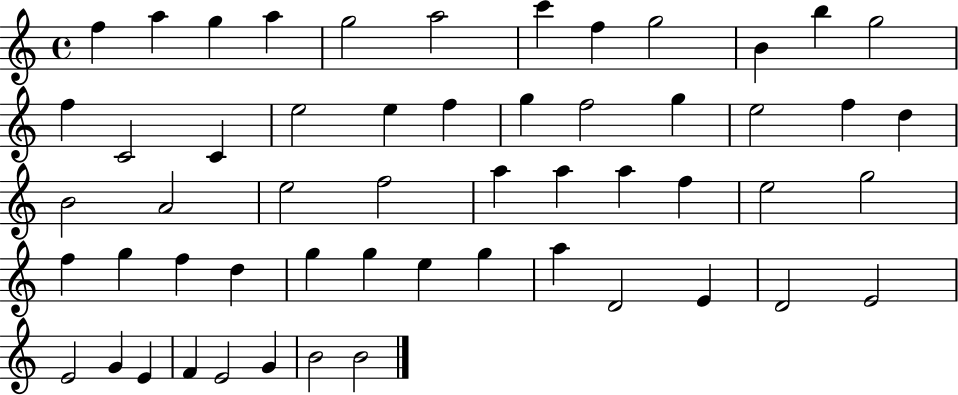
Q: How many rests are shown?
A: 0